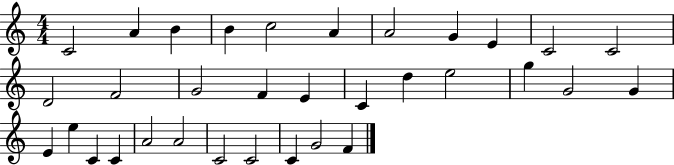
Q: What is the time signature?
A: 4/4